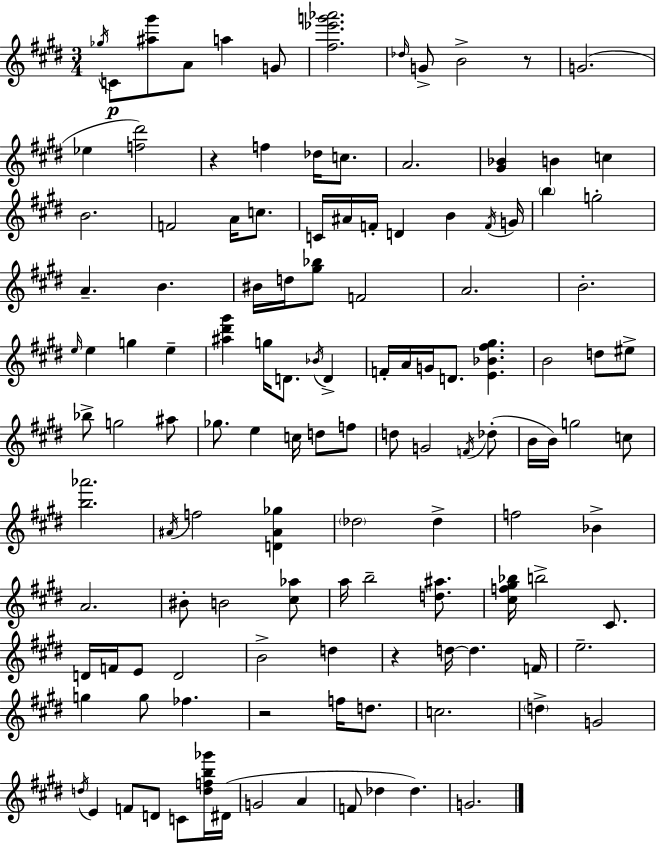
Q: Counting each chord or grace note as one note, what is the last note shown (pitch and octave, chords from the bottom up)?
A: G4